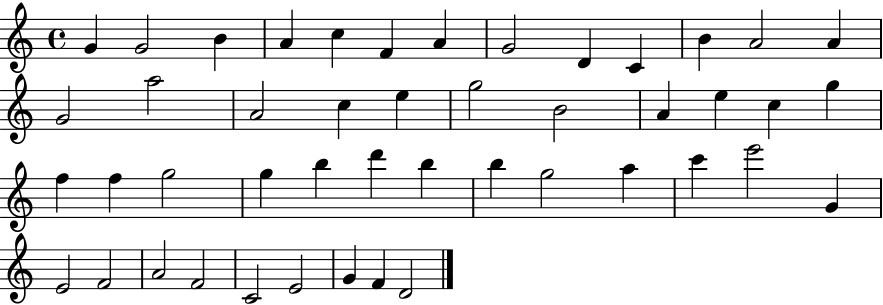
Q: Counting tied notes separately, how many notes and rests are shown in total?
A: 46